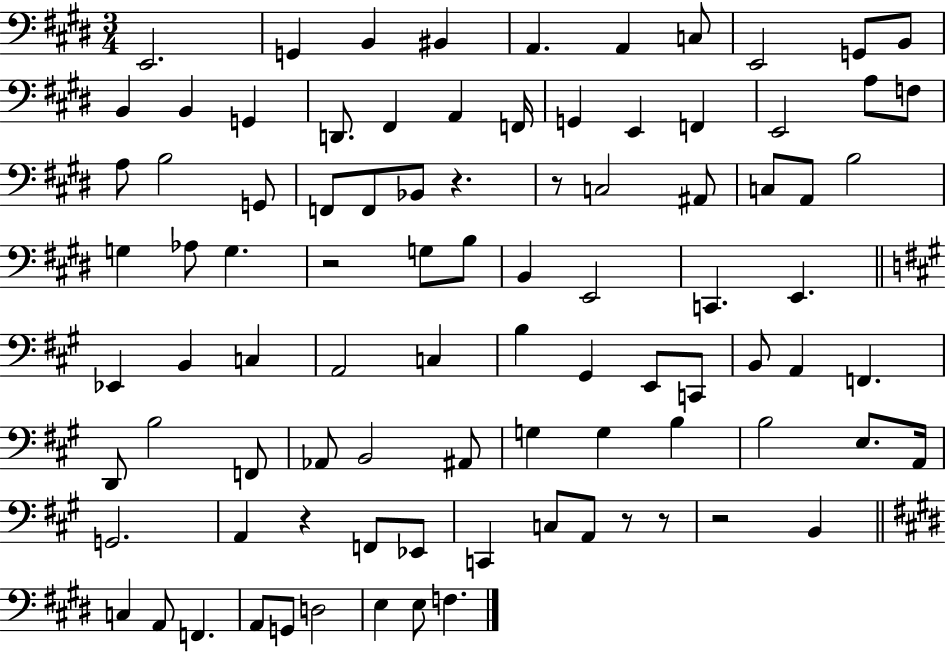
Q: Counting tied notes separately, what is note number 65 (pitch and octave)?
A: B3